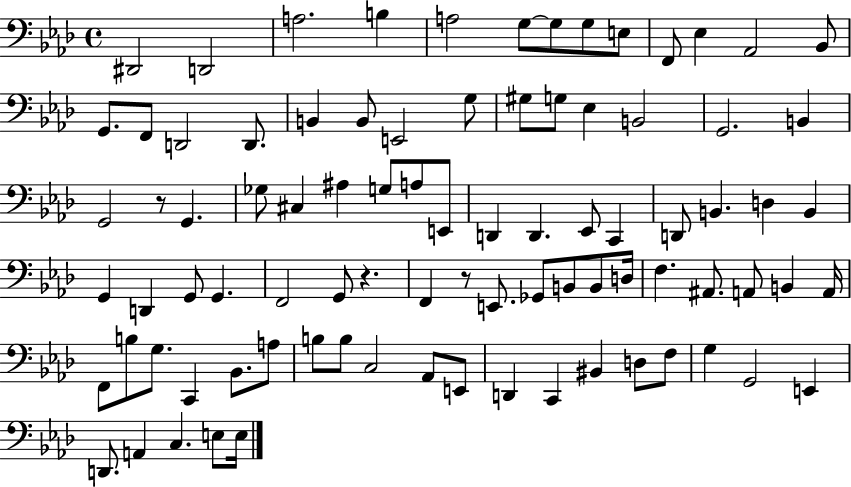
{
  \clef bass
  \time 4/4
  \defaultTimeSignature
  \key aes \major
  dis,2 d,2 | a2. b4 | a2 g8~ g8 g8 e8 | f,8 ees4 aes,2 bes,8 | \break g,8. f,8 d,2 d,8. | b,4 b,8 e,2 g8 | gis8 g8 ees4 b,2 | g,2. b,4 | \break g,2 r8 g,4. | ges8 cis4 ais4 g8 a8 e,8 | d,4 d,4. ees,8 c,4 | d,8 b,4. d4 b,4 | \break g,4 d,4 g,8 g,4. | f,2 g,8 r4. | f,4 r8 e,8. ges,8 b,8 b,8 d16 | f4. ais,8. a,8 b,4 a,16 | \break f,8 b8 g8. c,4 bes,8. a8 | b8 b8 c2 aes,8 e,8 | d,4 c,4 bis,4 d8 f8 | g4 g,2 e,4 | \break d,8. a,4 c4. e8 e16 | \bar "|."
}